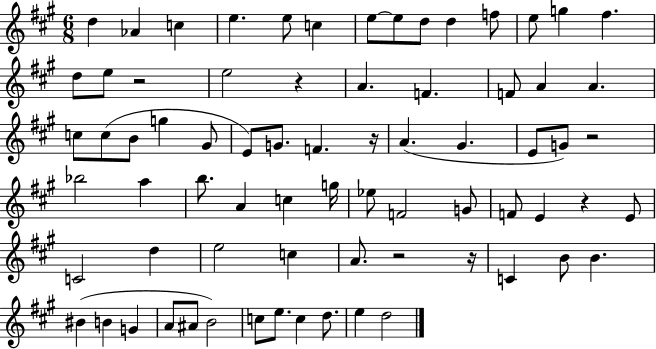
D5/q Ab4/q C5/q E5/q. E5/e C5/q E5/e E5/e D5/e D5/q F5/e E5/e G5/q F#5/q. D5/e E5/e R/h E5/h R/q A4/q. F4/q. F4/e A4/q A4/q. C5/e C5/e B4/e G5/q G#4/e E4/e G4/e. F4/q. R/s A4/q. G#4/q. E4/e G4/e R/h Bb5/h A5/q B5/e. A4/q C5/q G5/s Eb5/e F4/h G4/e F4/e E4/q R/q E4/e C4/h D5/q E5/h C5/q A4/e. R/h R/s C4/q B4/e B4/q. B#4/q B4/q G4/q A4/e A#4/e B4/h C5/e E5/e. C5/q D5/e. E5/q D5/h